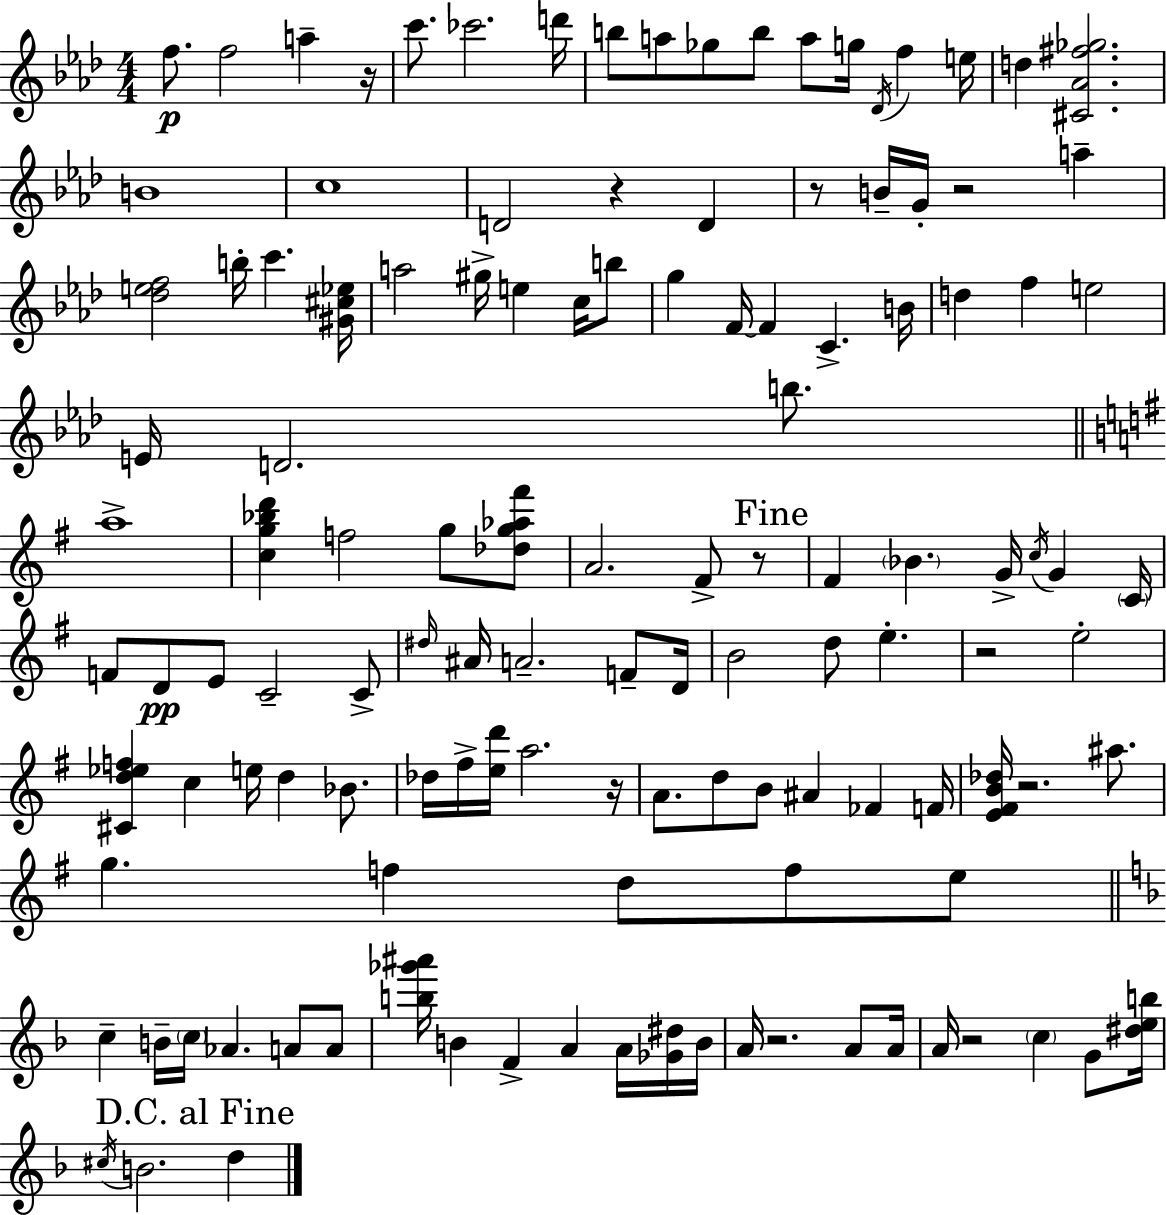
X:1
T:
M:4/4
L:1/8
K:Ab
!p!f3/2 f4 !tenuto!=a2 z/2 | c'3/2 _c'6 =d'/2 | =b =a _g =b =a =g/2 {/D/2} f2 =e/2 | =d2 [^CA^f_g]6 |
=B8 | c8 | =D4 z2 =D2 | z !tenuto!=B/2 .G/2 z4 !tenuto!=a2 |
[d=ef]4 .=b/2 c'3 [^G^c_e]/2 | =a4 !accent!^g/2 =e2 c/2 =b | g2 F/2- F2 !accent!C3 =B/2 | =d2 f2 =e4 |
=E/2 =D6 =b3/2 ||
K:Em
!accent!a8 | [cg_bd']2 =f4 g [_dg_a^f'] | A6 !accent!F z "^Fine"| F2 _B3 !accent!G/2 {/c/2} G2 C/2 |
=F !pp!D E !tenuto!C4 !accent!C | {^d/2} ^A/2 !tenuto!=A6 !tenuto!=F =D/2 | B4 d .e3 | z4 .e4 |
[^Cd_e=f]2 =c2 =e/2 d2 _B3/2 | _d/2 !accent!f/2 [e=d']/2 a6 z/2 | A3/2 d B ^A2 _F2 =F/2 | [EFB_d]/2 z6 ^a3/2 |
g3 =f2 d =f e ||
K:F
!tenuto!c2 !tenuto!=B/2 c/2 _A3 =A =A | [=b_g'^a']/2 =B2 !accent!F2 =A2 =A/2 [_G^d]/2 =B/2 | A/2 z6 A A/2 | A/2 z4 c2 G [^de=b]/2 |
{/^c/2} =B6 d2 "^D.C. al Fine"|]